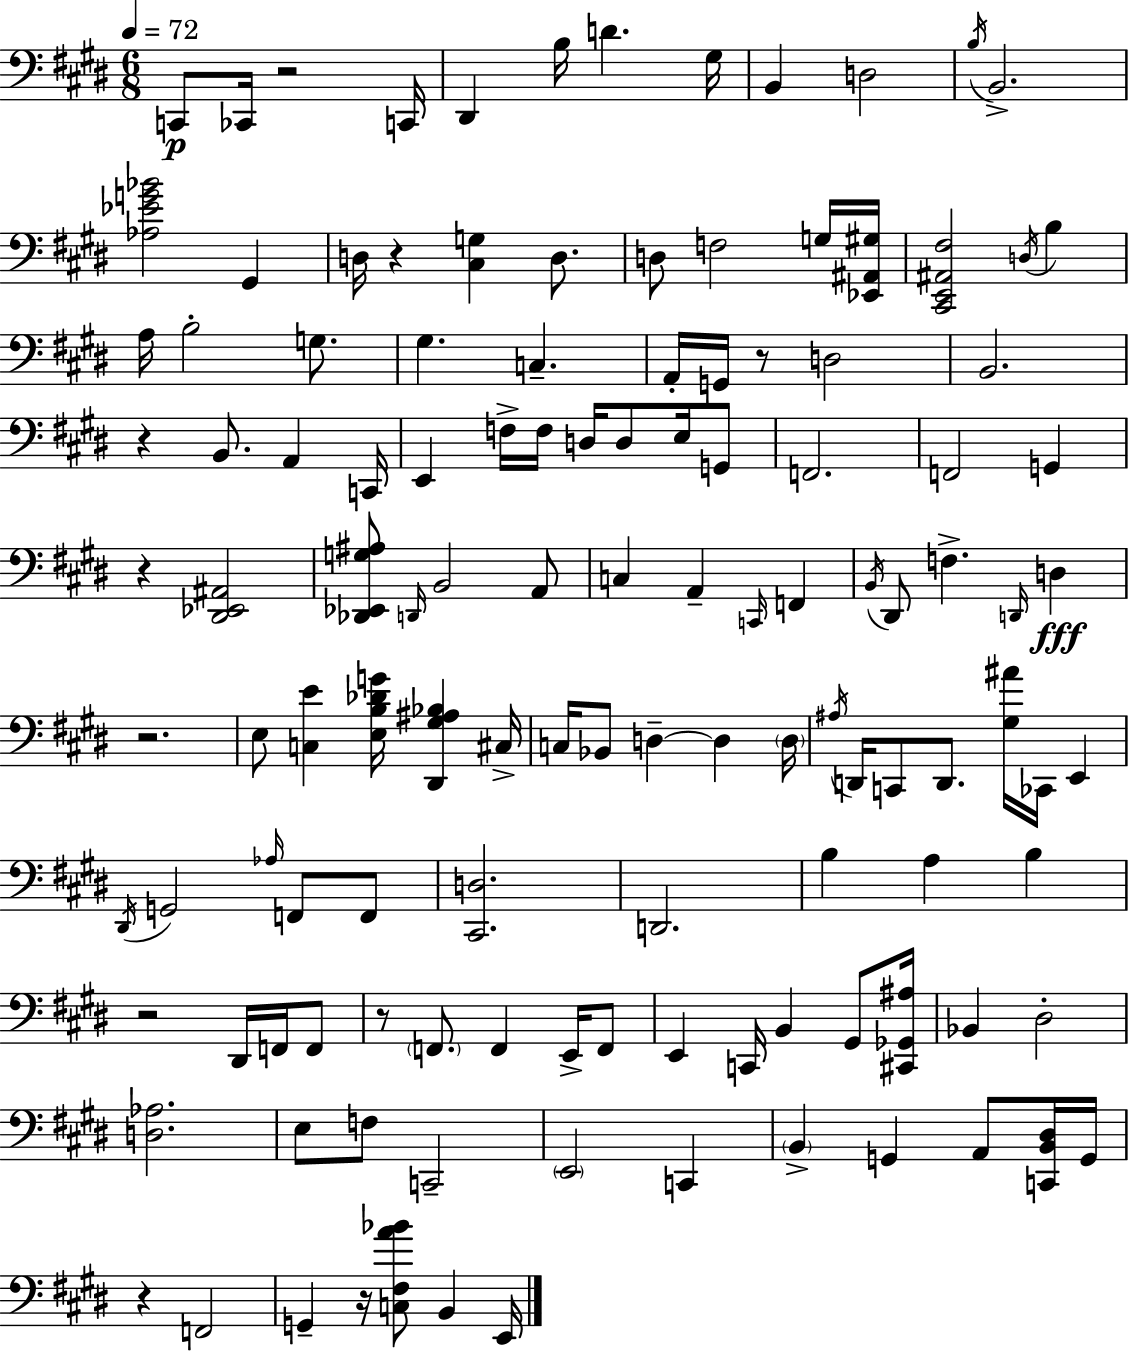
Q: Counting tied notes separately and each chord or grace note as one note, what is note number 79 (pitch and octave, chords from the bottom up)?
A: Ab3